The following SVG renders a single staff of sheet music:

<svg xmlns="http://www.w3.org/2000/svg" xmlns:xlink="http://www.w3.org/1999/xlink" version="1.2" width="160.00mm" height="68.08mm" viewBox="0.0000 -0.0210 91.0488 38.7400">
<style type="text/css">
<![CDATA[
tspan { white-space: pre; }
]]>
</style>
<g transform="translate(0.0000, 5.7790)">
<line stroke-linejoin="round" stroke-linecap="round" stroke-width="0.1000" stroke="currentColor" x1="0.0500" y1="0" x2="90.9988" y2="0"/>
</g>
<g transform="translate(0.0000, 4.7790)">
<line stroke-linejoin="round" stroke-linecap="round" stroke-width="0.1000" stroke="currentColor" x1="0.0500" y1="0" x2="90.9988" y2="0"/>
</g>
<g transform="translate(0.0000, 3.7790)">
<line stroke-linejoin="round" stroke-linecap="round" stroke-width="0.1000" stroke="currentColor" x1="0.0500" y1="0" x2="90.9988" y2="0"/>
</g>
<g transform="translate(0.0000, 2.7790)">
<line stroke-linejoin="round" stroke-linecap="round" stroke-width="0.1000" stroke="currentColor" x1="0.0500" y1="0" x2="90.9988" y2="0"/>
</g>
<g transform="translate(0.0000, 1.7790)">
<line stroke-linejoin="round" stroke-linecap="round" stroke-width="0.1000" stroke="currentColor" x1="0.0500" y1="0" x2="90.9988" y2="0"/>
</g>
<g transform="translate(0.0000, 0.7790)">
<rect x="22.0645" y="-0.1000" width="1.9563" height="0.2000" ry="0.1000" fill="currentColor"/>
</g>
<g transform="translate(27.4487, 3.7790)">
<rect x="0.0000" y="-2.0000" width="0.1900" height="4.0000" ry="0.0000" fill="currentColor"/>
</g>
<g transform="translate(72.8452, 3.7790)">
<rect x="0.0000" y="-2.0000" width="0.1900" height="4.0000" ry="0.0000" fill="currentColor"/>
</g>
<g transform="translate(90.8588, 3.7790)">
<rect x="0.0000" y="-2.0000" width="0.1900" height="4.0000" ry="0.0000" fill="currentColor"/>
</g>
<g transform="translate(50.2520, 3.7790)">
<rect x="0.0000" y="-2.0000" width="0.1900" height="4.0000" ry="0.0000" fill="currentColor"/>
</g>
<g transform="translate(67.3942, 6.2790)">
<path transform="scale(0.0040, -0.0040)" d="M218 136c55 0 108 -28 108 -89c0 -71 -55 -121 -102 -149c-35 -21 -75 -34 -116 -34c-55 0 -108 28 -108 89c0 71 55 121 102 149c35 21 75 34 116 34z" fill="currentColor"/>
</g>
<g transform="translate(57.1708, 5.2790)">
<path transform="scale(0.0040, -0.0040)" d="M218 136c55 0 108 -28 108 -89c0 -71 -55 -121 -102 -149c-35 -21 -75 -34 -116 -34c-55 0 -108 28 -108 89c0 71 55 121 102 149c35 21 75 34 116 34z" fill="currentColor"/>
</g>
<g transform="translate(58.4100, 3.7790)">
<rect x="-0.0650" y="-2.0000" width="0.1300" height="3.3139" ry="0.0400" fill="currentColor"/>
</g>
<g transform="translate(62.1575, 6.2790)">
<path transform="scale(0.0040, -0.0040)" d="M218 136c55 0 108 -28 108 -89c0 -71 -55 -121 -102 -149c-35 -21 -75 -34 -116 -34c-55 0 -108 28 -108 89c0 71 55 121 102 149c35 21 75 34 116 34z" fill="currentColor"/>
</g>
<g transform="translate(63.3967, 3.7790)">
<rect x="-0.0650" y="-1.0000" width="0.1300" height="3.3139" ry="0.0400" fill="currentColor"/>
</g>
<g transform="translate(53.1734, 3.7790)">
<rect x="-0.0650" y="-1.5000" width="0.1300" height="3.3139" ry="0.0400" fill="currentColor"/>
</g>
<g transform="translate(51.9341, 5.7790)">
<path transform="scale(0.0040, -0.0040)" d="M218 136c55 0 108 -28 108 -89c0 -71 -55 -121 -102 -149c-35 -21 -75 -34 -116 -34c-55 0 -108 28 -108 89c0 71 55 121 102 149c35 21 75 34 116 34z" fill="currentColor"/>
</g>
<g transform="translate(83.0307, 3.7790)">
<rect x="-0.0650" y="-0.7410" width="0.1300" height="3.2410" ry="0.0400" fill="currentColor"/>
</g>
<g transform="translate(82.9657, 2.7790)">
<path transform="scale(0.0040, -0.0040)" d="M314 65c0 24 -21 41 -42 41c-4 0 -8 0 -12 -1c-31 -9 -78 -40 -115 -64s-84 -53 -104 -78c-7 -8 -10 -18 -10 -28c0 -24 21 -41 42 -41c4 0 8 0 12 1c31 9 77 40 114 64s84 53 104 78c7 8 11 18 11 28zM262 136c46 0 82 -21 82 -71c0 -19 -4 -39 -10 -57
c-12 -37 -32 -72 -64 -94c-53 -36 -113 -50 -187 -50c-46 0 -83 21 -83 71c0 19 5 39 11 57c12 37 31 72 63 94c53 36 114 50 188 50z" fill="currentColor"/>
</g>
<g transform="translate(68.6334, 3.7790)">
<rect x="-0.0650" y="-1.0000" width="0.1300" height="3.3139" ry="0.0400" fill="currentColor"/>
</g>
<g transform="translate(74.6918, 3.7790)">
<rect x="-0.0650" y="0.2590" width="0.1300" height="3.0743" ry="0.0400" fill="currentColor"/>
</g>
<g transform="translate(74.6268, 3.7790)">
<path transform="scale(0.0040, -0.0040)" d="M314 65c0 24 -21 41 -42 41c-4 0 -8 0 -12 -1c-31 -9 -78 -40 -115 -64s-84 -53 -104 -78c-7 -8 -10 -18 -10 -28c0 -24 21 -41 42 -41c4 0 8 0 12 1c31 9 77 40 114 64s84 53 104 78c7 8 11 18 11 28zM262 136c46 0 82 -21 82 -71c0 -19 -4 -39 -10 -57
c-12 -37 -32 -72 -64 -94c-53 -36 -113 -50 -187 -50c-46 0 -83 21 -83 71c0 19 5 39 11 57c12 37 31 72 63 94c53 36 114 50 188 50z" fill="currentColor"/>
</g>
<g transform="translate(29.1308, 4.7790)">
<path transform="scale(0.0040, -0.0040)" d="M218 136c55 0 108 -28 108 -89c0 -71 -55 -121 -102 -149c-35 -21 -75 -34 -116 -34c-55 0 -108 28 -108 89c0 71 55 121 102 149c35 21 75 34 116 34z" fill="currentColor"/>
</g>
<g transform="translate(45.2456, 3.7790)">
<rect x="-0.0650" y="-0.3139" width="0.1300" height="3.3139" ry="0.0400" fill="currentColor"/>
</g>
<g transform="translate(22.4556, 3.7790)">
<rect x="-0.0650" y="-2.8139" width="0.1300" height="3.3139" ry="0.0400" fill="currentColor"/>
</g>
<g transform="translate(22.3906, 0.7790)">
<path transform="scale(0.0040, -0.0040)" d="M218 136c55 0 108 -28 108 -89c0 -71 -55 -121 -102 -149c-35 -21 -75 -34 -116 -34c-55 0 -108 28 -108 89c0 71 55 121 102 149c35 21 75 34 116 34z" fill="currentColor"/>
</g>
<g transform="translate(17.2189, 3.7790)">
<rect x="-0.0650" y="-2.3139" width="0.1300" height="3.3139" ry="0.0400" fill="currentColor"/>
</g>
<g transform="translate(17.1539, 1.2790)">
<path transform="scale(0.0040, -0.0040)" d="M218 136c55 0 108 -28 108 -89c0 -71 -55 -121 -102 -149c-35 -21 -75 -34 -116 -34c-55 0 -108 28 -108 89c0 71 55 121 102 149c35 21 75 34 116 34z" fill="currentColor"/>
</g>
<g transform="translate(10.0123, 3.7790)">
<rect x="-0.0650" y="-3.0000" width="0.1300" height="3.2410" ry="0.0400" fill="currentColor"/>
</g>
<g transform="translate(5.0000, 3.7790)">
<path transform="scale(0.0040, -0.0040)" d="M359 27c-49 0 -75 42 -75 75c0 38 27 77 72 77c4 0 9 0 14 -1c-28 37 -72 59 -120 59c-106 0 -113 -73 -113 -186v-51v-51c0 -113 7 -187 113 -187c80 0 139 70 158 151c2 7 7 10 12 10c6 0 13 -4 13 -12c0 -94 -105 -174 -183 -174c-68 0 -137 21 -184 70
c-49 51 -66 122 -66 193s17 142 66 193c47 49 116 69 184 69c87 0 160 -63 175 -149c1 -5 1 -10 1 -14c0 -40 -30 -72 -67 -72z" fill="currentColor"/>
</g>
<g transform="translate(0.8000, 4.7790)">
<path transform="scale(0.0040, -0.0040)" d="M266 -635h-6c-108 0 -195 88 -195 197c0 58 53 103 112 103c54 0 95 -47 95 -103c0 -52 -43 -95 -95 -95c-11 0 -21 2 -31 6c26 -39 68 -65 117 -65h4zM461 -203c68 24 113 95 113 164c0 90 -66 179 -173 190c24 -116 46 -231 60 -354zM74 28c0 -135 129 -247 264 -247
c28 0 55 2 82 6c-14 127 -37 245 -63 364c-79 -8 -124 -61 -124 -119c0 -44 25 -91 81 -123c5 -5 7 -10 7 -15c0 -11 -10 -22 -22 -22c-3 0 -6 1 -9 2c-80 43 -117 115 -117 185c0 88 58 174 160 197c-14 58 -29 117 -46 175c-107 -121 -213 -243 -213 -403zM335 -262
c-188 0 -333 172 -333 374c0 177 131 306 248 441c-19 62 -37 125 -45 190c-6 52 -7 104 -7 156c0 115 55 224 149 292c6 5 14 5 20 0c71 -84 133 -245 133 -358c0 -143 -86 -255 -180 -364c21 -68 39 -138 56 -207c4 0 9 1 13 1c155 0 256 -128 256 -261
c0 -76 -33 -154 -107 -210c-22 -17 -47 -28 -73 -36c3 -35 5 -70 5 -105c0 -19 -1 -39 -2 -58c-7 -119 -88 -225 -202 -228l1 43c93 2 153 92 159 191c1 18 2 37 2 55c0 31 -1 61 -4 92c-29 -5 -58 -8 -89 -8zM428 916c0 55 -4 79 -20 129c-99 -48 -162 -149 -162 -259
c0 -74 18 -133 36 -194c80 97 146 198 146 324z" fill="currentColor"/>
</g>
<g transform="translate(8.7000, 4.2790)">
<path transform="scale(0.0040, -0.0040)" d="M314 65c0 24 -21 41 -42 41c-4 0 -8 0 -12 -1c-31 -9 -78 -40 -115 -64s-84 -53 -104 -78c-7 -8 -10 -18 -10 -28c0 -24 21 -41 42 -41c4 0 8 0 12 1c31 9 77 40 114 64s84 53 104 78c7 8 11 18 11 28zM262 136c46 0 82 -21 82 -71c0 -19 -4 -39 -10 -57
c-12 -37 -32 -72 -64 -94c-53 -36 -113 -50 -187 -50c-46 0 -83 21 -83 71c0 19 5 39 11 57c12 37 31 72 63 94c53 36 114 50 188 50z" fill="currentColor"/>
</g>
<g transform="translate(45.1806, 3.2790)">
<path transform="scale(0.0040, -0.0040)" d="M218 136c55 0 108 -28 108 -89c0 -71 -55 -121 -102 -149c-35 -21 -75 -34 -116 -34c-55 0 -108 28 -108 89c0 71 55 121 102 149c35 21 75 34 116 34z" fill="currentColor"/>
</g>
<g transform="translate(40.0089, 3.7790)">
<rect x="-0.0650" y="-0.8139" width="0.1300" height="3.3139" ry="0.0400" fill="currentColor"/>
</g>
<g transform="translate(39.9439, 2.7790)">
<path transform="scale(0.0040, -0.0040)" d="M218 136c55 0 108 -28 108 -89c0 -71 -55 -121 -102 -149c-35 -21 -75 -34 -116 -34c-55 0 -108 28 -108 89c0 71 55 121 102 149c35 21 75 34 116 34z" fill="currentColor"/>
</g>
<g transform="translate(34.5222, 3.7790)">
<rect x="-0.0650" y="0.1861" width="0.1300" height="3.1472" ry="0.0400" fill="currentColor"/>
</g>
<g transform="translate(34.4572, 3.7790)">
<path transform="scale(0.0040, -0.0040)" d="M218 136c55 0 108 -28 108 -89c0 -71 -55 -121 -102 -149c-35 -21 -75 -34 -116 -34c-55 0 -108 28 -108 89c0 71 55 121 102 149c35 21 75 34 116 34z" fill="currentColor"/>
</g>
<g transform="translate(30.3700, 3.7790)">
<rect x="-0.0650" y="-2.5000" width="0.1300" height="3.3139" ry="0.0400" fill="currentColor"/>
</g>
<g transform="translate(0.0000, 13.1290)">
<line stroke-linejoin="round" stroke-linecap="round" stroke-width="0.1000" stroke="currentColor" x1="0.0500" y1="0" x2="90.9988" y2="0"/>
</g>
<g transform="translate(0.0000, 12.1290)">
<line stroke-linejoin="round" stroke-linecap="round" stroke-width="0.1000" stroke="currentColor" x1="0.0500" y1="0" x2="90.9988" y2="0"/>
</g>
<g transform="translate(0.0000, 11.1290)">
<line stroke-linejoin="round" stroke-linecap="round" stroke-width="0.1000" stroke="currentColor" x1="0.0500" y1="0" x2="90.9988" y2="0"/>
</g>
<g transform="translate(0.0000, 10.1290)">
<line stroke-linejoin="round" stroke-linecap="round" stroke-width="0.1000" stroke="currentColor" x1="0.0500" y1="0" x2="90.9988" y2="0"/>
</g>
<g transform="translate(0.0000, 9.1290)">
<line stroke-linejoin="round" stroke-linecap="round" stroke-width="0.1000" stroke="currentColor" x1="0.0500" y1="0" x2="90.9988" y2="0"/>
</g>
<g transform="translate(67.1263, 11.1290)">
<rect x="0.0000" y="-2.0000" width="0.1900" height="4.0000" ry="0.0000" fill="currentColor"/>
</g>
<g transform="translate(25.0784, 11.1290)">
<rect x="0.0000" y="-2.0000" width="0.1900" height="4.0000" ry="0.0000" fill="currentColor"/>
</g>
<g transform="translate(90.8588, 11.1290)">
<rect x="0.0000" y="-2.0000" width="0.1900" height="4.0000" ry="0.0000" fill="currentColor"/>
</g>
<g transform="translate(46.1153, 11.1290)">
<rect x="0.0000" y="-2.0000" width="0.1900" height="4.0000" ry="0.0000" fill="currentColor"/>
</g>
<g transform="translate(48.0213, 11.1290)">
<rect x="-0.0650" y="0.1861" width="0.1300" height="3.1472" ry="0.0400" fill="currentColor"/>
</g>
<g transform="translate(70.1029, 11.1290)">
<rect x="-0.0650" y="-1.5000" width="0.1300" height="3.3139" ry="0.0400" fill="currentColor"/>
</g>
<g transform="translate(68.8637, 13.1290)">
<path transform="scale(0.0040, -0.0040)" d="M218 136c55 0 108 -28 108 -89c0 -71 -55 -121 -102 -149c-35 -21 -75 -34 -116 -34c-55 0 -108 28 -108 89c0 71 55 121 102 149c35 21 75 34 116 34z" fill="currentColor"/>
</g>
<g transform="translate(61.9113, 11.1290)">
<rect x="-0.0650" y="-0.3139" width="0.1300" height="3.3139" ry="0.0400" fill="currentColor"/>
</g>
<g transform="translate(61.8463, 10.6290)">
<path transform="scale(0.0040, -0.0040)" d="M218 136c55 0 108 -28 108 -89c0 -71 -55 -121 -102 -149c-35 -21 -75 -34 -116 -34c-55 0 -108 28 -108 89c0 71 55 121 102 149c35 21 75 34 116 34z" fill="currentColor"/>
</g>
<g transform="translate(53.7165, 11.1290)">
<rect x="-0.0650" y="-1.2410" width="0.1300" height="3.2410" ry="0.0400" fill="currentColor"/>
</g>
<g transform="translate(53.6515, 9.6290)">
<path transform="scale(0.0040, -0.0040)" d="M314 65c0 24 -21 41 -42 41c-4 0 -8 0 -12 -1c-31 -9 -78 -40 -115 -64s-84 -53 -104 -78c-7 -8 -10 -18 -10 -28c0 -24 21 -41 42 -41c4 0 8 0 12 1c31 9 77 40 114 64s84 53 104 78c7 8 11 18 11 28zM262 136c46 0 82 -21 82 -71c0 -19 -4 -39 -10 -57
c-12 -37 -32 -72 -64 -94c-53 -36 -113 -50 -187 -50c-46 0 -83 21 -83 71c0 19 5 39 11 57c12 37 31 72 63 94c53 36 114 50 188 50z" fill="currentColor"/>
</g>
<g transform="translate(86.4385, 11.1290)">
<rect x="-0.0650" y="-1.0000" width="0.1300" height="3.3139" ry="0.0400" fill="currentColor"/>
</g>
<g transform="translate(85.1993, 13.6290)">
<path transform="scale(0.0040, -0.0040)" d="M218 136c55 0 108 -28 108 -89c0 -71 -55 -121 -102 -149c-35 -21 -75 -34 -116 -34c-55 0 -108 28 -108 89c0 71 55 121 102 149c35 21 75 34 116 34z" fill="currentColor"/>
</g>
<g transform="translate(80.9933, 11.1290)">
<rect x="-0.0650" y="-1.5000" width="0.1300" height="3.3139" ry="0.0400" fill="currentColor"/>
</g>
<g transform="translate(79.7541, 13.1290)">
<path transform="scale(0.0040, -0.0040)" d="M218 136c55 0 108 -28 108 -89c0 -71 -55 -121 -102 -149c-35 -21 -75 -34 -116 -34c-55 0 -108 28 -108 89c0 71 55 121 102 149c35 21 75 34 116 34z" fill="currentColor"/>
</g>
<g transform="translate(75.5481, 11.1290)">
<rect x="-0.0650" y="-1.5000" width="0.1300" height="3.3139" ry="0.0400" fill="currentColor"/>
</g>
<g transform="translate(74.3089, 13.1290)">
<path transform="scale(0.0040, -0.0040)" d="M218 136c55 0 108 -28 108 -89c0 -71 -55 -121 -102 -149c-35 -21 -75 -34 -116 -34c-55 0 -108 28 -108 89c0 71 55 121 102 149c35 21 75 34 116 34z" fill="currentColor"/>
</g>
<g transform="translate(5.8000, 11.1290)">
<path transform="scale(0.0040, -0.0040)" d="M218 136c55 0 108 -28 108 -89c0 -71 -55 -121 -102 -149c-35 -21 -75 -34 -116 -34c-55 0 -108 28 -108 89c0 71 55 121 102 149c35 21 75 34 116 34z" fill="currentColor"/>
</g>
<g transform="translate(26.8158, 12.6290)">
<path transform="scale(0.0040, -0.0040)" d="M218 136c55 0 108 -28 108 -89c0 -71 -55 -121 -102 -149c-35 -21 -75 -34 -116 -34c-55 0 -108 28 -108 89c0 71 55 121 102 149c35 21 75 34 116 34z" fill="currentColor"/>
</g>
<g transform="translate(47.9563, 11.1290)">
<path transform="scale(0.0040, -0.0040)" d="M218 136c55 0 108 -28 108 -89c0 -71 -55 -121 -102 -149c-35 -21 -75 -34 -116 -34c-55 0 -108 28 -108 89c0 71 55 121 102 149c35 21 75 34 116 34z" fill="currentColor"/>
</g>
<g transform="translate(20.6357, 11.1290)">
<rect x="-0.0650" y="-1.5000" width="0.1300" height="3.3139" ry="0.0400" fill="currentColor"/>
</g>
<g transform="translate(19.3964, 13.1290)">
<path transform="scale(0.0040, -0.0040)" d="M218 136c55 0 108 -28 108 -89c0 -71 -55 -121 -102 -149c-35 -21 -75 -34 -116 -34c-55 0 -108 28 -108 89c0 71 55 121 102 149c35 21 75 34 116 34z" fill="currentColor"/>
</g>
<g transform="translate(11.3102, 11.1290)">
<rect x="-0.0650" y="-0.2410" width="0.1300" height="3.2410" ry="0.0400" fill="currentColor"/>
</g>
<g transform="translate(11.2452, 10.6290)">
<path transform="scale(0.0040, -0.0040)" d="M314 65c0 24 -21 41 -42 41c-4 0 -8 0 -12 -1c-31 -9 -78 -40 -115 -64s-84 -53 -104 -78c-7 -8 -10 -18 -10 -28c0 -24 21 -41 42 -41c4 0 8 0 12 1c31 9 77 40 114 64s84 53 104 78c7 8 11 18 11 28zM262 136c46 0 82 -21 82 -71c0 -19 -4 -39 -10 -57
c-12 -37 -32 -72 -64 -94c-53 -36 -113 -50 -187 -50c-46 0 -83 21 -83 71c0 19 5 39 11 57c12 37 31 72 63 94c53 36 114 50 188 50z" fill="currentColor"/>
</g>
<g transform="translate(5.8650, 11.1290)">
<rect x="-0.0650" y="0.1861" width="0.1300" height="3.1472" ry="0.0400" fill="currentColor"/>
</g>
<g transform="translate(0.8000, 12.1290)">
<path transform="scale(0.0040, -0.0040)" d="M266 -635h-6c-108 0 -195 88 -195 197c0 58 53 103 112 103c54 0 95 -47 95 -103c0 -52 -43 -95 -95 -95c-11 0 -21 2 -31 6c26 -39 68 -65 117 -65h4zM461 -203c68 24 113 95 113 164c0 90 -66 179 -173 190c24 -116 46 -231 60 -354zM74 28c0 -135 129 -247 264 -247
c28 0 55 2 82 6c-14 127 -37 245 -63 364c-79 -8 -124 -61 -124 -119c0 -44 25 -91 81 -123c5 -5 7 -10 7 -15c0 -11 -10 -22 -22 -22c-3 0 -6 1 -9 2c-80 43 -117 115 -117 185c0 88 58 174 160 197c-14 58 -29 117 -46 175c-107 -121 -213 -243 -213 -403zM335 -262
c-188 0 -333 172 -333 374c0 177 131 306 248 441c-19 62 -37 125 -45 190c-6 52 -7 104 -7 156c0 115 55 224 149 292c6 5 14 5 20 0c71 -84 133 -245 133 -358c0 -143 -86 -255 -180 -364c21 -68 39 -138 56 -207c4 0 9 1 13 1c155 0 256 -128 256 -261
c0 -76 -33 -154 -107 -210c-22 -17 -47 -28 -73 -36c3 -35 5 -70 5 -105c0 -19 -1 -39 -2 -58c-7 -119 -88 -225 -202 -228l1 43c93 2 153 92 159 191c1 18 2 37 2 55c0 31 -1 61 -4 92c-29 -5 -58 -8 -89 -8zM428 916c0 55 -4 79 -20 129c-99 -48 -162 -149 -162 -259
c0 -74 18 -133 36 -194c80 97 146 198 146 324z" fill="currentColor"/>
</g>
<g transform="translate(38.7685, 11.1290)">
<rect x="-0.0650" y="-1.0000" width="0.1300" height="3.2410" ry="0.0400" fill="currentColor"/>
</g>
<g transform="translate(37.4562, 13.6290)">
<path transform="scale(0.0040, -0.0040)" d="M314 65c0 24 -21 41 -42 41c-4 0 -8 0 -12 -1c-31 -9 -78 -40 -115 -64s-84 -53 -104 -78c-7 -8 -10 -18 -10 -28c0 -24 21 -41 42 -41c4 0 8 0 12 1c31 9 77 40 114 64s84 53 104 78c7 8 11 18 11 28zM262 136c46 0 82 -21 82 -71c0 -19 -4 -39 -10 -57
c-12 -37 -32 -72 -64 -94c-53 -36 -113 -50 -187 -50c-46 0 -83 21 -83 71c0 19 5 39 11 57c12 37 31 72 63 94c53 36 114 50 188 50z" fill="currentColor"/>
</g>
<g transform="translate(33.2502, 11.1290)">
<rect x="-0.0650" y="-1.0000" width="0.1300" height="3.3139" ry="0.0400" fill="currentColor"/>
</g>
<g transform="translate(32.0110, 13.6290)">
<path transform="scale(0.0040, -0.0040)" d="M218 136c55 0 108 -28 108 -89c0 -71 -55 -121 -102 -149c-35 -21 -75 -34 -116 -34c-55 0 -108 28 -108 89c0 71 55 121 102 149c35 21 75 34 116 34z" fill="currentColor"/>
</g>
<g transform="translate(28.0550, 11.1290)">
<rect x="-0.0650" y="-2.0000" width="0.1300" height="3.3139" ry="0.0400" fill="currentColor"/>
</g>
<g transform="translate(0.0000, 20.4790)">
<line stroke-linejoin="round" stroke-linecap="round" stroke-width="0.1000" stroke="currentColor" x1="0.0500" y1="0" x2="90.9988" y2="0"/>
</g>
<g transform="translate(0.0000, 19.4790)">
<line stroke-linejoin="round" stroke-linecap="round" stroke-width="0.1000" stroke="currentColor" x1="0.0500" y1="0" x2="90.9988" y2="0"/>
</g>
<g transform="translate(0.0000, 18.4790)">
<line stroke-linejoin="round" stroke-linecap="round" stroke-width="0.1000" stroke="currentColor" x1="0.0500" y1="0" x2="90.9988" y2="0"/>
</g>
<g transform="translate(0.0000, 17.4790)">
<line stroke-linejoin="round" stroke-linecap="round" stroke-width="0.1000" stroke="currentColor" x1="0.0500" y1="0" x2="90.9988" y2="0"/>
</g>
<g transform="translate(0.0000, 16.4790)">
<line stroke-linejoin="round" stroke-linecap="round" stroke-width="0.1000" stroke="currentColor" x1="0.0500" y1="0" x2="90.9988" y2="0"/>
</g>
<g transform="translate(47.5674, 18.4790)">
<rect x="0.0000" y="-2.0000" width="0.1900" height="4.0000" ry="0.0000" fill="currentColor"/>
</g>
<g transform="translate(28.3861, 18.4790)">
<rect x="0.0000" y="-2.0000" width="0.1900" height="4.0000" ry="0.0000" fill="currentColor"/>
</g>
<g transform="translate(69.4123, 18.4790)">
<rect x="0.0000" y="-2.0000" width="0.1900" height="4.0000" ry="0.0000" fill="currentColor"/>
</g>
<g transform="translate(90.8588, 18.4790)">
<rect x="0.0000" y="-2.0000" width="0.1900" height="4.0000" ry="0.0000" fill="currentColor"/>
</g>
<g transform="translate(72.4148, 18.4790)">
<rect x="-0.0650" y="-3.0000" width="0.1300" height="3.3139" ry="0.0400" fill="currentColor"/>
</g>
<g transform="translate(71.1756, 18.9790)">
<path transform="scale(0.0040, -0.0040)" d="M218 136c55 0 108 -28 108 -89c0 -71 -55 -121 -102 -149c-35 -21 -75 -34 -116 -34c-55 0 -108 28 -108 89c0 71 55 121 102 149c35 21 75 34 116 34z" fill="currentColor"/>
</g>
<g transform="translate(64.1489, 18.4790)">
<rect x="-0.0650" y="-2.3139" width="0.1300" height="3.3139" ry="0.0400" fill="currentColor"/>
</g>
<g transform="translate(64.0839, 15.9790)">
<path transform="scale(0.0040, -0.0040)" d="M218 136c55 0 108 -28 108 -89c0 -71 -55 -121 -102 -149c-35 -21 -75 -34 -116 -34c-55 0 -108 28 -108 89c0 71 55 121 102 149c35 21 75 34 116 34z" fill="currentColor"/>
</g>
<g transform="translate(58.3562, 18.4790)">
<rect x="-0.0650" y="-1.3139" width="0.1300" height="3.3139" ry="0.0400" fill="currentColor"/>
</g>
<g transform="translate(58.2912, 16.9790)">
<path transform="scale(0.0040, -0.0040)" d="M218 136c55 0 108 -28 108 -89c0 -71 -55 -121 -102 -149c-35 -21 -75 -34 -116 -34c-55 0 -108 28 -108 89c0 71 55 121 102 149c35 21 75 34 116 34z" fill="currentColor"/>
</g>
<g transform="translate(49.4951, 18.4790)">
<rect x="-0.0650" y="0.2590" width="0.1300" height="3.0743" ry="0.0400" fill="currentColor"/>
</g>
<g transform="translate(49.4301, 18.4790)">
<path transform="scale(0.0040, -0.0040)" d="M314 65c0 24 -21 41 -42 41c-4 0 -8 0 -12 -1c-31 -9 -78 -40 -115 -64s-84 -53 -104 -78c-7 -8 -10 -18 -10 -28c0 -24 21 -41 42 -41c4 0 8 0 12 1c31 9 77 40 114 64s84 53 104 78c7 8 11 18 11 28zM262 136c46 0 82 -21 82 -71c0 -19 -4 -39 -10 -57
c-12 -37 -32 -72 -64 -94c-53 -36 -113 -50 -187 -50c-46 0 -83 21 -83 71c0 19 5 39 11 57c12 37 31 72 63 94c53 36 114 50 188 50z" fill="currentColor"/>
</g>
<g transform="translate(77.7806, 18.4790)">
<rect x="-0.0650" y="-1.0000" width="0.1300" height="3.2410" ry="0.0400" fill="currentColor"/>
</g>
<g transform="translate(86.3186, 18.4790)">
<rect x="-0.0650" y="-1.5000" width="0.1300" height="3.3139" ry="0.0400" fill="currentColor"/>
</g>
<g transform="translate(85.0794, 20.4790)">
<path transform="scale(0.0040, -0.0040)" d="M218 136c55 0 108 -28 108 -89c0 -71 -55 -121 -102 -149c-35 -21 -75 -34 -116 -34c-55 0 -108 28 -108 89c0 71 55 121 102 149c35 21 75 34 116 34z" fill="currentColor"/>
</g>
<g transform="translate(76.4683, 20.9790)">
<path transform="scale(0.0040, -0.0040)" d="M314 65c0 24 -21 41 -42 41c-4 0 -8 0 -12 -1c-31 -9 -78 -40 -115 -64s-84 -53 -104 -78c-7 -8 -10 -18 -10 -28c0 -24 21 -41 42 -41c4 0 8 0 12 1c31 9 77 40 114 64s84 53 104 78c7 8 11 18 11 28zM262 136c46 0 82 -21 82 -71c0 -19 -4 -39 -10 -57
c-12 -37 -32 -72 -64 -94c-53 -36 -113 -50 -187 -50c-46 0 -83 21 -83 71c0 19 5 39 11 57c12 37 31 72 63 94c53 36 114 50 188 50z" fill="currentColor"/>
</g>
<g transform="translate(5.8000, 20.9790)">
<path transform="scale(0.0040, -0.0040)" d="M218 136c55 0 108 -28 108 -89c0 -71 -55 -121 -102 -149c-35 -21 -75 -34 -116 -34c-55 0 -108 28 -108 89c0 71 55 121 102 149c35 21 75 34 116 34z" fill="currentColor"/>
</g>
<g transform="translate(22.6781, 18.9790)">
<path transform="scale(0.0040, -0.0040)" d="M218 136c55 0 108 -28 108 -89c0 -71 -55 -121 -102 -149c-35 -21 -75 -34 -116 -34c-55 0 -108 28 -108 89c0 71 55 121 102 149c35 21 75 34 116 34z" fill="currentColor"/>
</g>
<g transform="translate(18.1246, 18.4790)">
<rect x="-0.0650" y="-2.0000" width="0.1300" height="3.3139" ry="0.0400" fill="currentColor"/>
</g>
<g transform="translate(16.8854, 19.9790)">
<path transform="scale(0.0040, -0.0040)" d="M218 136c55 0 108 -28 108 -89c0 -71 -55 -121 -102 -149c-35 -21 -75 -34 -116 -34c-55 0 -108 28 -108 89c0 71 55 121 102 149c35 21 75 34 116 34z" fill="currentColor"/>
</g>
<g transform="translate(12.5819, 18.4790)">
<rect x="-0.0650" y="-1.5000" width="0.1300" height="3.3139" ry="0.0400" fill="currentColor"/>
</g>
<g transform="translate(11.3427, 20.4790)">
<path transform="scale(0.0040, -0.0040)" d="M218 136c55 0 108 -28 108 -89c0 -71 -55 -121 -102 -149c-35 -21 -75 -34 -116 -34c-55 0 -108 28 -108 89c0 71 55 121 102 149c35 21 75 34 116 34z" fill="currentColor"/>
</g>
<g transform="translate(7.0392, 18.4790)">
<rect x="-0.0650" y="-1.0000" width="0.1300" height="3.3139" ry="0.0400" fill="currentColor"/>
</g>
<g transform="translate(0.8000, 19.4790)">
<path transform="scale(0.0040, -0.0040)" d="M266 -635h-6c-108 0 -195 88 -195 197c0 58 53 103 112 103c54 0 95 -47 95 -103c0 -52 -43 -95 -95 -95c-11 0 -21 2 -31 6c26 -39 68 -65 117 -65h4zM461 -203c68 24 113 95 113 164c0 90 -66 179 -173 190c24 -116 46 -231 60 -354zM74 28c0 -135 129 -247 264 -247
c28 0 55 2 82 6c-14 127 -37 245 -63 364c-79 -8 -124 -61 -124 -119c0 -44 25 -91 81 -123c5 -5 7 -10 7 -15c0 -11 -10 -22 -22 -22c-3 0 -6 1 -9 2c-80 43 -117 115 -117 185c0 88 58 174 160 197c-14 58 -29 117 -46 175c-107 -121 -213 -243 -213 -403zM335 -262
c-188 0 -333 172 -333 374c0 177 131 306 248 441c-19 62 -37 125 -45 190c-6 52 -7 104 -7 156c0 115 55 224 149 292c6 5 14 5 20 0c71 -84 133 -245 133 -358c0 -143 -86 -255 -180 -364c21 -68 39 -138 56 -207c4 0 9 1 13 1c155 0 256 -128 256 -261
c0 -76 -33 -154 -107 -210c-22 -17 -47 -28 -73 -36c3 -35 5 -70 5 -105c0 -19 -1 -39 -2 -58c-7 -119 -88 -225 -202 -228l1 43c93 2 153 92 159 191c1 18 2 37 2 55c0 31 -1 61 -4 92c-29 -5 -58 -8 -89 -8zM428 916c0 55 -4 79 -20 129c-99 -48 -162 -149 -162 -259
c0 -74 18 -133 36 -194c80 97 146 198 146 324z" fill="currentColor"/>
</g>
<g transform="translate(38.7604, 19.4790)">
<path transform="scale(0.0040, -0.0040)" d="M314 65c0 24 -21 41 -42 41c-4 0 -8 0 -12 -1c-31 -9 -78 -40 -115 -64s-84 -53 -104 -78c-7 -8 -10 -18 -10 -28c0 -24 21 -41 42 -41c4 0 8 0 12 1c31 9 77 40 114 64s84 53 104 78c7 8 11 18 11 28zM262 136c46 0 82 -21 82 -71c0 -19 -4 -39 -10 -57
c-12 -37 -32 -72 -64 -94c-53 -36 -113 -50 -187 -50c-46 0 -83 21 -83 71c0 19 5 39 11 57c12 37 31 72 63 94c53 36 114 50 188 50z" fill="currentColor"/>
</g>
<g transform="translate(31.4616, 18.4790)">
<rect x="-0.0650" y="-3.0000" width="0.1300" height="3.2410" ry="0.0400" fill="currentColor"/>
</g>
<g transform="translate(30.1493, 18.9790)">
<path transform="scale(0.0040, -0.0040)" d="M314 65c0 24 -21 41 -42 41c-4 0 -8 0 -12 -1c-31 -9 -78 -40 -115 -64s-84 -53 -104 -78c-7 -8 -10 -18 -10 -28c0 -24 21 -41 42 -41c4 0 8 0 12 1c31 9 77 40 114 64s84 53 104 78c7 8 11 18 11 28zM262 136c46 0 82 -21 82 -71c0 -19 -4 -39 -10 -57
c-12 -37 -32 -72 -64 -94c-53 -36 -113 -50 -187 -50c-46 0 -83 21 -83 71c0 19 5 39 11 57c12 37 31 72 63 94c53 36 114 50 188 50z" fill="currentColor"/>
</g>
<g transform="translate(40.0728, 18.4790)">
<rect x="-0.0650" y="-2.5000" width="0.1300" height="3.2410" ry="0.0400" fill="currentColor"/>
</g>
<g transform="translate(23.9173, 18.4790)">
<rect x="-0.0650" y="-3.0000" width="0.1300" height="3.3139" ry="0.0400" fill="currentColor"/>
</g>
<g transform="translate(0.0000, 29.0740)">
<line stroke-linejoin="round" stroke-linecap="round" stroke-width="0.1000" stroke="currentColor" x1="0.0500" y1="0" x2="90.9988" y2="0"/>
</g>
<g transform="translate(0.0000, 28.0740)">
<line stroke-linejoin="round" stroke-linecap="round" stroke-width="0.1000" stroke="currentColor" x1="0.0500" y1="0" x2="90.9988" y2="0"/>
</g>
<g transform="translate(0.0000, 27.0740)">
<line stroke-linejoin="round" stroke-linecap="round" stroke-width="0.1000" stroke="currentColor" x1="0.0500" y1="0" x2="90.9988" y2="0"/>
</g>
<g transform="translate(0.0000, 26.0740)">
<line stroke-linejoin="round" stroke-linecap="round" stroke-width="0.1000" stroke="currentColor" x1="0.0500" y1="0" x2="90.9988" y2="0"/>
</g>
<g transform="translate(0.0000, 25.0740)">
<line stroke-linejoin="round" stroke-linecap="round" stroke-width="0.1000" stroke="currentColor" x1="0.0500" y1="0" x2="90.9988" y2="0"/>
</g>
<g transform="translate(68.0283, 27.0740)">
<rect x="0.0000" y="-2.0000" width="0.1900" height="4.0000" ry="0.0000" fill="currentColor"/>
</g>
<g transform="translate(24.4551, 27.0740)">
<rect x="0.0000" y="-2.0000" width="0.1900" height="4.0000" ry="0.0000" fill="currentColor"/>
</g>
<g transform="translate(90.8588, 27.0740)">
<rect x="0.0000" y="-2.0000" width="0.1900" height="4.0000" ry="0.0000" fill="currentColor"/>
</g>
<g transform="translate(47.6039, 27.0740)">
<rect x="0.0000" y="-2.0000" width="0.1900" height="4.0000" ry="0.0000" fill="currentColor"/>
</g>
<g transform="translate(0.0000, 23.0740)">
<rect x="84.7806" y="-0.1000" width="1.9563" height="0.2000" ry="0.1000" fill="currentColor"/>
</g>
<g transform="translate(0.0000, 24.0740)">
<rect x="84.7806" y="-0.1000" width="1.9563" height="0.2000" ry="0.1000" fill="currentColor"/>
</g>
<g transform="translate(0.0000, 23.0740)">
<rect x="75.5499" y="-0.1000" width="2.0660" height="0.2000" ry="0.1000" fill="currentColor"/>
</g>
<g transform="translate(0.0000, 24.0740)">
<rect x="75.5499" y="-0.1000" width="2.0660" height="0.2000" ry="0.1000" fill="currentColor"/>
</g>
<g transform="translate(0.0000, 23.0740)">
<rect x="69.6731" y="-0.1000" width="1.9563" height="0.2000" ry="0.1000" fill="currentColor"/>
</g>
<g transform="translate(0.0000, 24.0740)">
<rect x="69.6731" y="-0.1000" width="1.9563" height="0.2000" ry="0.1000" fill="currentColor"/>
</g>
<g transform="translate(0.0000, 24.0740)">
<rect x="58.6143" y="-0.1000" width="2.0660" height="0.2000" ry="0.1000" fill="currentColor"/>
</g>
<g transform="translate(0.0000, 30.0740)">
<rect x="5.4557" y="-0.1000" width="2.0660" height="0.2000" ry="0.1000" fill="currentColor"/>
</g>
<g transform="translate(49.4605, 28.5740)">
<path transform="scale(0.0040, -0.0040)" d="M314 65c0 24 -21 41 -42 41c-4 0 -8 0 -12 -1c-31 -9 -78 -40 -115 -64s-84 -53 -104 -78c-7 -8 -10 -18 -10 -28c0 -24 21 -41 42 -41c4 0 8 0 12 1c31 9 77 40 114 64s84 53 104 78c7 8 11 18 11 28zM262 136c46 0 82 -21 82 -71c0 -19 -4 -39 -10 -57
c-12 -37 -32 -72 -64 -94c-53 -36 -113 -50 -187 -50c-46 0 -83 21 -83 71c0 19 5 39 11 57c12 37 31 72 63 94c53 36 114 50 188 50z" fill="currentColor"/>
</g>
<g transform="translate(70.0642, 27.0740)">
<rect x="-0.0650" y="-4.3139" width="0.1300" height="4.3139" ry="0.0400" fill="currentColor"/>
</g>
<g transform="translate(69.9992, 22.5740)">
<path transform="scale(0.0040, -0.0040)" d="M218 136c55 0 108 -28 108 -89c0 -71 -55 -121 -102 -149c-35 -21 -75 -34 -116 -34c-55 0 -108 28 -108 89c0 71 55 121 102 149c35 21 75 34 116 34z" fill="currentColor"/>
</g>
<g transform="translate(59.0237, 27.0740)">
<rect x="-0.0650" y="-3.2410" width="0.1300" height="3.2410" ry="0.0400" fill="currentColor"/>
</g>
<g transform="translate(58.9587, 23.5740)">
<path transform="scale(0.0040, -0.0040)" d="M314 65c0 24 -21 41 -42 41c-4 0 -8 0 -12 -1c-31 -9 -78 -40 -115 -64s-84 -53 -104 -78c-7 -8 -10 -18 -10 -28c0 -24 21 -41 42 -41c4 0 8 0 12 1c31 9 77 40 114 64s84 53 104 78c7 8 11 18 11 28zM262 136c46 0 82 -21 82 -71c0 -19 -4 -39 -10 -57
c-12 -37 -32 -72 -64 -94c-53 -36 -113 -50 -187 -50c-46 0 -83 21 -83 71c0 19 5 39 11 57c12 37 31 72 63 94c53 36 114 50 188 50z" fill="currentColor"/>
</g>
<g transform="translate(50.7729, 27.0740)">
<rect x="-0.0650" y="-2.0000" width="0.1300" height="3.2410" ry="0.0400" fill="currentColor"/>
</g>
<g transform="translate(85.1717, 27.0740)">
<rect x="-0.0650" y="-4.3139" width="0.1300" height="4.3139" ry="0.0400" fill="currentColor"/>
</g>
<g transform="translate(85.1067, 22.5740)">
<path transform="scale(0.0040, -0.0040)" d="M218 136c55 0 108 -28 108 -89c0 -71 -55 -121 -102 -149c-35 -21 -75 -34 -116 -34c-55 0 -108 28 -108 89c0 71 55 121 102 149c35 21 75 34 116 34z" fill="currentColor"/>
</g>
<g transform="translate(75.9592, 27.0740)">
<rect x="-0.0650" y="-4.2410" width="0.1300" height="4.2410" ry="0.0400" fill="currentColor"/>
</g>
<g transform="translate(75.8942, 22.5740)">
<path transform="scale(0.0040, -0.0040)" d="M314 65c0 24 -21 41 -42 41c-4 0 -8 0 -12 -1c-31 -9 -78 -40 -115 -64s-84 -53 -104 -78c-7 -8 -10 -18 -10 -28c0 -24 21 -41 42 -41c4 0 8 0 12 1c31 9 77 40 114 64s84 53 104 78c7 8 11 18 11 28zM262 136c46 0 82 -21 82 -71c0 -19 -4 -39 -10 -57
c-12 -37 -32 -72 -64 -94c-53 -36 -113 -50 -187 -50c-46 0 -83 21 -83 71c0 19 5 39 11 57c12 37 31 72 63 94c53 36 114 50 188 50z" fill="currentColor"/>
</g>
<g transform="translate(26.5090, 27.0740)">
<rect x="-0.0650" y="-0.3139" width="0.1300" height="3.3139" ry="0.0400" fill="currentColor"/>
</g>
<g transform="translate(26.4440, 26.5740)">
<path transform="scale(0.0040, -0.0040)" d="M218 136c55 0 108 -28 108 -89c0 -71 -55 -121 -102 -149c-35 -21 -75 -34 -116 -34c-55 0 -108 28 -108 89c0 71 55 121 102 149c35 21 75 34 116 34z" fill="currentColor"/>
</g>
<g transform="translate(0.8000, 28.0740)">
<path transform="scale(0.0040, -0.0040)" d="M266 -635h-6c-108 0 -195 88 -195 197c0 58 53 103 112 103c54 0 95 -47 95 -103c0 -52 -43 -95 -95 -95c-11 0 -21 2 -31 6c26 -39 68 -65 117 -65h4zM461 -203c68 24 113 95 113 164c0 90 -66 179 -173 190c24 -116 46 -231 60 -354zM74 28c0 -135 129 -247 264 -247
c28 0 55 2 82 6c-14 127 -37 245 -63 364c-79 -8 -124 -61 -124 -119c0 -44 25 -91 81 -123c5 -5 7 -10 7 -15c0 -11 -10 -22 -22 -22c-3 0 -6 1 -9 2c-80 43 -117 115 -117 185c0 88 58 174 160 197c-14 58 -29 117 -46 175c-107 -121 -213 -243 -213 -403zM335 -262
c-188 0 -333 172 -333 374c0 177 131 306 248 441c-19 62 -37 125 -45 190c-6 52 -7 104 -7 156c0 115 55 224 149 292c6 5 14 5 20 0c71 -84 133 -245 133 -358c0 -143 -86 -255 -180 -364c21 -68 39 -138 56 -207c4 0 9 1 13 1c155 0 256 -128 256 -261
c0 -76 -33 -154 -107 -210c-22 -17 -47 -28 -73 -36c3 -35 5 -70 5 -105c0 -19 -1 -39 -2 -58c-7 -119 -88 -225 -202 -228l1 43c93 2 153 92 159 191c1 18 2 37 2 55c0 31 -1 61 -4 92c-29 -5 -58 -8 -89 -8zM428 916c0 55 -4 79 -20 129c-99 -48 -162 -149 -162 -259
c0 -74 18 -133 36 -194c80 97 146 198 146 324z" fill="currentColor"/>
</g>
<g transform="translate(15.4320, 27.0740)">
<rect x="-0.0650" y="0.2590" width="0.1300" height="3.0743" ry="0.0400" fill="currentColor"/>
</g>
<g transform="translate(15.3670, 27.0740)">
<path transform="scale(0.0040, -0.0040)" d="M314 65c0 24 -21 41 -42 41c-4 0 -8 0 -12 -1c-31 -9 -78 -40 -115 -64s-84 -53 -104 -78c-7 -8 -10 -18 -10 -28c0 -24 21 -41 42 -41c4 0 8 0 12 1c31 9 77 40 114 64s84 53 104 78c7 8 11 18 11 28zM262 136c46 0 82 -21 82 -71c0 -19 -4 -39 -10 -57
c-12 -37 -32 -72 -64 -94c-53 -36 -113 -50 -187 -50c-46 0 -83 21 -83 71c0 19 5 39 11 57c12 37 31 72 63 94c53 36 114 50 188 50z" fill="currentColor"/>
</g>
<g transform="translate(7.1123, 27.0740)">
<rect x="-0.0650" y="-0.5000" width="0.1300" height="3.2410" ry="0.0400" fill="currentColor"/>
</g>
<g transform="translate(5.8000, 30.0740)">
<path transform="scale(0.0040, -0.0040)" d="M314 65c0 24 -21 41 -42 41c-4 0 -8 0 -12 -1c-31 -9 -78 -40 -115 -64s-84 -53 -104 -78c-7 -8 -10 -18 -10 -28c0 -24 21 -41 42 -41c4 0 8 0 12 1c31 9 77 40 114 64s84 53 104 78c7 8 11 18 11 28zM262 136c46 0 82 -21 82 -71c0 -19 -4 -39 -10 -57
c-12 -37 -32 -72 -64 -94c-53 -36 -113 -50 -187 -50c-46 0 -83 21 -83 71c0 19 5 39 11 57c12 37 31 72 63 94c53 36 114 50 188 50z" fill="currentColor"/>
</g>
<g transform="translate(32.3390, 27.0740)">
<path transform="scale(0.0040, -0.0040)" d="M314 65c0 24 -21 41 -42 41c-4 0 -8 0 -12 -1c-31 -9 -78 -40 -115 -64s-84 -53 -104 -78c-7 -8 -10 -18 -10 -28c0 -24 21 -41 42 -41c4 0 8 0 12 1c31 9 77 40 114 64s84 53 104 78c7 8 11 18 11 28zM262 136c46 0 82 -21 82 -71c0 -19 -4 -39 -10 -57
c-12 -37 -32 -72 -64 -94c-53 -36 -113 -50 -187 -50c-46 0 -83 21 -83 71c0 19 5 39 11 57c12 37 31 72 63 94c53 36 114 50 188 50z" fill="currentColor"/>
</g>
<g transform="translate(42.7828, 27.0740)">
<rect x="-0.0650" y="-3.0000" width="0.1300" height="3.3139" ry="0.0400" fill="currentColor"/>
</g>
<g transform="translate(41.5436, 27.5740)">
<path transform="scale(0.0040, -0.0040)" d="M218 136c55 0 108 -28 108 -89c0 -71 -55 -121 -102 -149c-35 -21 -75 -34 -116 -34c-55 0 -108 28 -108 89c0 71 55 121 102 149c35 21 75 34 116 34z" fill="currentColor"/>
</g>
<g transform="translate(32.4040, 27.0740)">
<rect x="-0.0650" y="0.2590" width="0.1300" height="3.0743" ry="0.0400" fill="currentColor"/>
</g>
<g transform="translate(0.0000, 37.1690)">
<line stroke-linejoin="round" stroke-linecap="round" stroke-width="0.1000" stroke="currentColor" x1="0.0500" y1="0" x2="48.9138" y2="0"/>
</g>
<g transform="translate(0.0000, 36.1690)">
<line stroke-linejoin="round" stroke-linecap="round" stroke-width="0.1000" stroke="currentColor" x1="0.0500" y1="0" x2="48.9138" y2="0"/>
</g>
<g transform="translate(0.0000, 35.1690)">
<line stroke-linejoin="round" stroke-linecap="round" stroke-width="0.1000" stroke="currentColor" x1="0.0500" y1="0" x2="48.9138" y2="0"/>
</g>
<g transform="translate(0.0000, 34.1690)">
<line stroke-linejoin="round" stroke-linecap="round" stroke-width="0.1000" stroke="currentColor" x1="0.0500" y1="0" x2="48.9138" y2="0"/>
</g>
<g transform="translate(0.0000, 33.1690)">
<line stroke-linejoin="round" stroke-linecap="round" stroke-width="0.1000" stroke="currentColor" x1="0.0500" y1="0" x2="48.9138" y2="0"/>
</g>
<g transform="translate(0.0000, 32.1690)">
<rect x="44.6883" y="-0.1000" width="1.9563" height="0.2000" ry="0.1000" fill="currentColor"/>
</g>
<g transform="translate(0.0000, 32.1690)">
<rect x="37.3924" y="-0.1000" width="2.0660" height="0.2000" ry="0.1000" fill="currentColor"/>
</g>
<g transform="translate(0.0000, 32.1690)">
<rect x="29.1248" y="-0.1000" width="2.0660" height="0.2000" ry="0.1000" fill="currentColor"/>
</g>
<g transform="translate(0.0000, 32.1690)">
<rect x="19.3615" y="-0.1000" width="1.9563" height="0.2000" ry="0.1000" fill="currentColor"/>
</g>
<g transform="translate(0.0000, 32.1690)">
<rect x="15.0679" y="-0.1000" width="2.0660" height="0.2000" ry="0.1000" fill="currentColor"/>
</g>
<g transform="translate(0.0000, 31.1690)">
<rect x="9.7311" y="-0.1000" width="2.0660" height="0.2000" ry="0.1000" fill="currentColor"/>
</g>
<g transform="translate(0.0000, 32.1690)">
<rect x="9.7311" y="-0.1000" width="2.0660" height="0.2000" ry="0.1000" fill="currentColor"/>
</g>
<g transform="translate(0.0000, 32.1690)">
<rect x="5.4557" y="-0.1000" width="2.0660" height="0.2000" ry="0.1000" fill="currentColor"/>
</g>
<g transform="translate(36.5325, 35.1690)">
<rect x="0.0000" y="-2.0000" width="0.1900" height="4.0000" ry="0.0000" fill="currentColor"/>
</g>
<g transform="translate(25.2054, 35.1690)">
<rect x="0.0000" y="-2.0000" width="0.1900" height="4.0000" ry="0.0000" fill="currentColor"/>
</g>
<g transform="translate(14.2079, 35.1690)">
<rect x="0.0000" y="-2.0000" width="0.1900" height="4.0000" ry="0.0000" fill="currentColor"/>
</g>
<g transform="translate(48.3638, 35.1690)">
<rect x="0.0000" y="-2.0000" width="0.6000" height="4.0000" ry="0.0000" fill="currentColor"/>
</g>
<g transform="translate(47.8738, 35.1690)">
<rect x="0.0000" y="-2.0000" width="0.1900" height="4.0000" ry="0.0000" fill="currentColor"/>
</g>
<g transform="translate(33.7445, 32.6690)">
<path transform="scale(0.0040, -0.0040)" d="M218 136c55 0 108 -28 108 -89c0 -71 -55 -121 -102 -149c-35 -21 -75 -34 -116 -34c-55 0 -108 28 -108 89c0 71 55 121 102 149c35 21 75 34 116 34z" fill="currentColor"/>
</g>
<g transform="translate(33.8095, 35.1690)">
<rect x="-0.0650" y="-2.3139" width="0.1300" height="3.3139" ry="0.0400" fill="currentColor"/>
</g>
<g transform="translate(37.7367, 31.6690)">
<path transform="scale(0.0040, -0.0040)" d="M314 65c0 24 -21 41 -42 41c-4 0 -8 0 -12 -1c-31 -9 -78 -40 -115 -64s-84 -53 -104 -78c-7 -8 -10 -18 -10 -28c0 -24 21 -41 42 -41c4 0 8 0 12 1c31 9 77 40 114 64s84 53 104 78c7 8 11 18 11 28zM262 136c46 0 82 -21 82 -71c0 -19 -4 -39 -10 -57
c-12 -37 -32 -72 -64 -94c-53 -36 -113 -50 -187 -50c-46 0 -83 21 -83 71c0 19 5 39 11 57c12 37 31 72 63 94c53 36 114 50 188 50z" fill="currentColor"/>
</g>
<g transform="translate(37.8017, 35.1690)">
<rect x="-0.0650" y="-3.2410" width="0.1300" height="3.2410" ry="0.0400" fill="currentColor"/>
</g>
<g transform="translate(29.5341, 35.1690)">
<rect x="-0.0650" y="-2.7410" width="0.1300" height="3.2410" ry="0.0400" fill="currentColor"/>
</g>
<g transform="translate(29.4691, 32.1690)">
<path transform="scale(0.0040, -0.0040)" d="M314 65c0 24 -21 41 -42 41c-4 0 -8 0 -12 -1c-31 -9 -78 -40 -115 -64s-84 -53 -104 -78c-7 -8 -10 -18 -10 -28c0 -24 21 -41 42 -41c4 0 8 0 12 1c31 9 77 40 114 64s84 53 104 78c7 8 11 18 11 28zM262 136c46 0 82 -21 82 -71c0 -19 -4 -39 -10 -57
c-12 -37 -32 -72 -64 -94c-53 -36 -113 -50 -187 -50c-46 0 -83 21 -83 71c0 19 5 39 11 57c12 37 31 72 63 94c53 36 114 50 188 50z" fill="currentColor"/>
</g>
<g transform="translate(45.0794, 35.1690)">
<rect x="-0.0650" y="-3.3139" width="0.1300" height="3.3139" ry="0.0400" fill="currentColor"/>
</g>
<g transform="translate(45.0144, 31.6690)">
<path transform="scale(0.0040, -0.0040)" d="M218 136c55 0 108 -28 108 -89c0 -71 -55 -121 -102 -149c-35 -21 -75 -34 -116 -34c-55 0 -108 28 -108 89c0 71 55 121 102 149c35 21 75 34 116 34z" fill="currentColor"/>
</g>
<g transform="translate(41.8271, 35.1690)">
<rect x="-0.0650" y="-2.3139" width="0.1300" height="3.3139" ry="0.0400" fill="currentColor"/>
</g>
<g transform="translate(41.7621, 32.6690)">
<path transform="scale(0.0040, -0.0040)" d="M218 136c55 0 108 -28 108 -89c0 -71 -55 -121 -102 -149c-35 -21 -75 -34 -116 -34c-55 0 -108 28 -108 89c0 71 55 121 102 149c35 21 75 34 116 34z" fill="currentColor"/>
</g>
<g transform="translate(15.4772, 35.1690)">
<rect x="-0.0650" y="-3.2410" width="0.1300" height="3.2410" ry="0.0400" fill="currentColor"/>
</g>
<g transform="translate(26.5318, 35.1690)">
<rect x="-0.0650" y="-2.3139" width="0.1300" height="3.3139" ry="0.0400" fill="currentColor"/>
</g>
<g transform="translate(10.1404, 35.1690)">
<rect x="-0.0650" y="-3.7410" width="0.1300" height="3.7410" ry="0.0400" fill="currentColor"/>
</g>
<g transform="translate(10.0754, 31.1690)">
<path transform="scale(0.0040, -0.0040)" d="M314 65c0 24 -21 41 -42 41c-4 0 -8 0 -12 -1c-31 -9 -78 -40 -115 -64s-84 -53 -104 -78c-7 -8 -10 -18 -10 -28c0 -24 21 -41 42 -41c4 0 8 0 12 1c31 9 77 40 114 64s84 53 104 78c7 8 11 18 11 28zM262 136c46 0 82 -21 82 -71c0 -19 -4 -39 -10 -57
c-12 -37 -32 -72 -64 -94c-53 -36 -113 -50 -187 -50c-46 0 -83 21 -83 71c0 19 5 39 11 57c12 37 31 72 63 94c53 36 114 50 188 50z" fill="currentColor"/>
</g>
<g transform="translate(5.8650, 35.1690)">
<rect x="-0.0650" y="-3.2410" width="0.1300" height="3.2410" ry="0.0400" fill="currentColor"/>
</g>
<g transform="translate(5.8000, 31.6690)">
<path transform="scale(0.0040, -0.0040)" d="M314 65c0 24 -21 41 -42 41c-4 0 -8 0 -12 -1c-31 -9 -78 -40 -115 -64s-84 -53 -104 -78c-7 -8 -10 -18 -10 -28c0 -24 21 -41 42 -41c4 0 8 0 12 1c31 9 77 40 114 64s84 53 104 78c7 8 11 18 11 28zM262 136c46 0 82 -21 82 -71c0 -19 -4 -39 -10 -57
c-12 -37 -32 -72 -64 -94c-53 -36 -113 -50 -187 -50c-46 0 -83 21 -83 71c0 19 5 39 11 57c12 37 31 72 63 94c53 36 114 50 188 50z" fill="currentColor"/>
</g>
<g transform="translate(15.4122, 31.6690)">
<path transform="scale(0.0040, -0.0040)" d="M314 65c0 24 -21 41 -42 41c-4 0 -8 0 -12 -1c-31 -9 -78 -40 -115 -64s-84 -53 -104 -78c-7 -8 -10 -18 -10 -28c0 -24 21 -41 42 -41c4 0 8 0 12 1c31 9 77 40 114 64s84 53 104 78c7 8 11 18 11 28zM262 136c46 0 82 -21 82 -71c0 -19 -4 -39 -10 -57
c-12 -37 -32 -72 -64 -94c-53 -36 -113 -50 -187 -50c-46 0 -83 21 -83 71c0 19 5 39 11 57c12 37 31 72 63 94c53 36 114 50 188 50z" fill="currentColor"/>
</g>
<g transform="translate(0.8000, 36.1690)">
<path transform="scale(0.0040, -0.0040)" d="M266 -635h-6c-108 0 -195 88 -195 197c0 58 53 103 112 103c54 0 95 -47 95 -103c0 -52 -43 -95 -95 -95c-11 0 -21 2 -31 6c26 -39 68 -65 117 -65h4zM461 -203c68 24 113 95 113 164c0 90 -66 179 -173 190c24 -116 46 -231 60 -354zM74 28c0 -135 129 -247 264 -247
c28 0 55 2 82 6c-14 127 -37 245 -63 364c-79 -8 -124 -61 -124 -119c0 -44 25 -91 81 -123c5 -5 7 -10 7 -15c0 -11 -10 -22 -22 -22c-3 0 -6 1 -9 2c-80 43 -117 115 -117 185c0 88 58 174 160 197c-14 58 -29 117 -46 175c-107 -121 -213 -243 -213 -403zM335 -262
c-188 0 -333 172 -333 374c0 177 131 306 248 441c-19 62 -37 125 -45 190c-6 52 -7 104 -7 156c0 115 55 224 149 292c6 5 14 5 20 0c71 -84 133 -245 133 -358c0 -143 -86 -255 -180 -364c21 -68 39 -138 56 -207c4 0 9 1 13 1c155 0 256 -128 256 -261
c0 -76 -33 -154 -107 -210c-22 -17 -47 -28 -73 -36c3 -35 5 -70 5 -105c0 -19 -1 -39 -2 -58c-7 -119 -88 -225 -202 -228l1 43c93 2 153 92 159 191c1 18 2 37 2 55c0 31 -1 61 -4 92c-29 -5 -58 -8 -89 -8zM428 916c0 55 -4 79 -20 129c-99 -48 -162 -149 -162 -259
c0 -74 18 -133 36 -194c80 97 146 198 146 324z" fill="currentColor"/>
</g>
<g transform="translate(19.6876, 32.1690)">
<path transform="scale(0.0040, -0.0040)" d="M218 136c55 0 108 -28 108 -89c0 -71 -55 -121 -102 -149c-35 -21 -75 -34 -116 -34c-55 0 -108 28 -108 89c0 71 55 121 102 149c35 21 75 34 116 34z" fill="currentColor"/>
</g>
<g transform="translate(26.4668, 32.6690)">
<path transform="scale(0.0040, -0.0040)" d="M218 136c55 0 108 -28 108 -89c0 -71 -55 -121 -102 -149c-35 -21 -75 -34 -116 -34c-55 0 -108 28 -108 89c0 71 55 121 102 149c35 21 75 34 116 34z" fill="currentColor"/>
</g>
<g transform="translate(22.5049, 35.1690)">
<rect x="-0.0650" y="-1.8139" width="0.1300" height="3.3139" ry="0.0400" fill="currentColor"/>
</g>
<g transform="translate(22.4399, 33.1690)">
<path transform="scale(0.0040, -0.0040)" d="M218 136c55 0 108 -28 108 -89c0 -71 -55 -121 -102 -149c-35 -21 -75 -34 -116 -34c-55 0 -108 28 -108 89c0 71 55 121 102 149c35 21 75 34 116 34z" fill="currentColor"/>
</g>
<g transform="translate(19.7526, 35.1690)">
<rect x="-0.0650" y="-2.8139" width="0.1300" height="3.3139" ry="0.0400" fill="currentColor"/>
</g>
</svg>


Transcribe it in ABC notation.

X:1
T:
M:C
L:1/8
K:C
A4 g2 a2 | G2 B2 d2 c2 | E2 F2 D2 D2 | B4 d4 |
B2 c4 E2 | F2 D2 D4 | B2 e4 c2 | E2 E2 E2 D2 |
D2 E2 F2 A2 | A4 G4 | B4 e2 g2 | A2 D4 E2 |
C4 B4 | c2 B4 A2 | F4 b4 | d'2 d'4 d'2 |
b4 c'4 | b4 a2 f2 | g2 a4 g2 | b4 g2 b2 |]